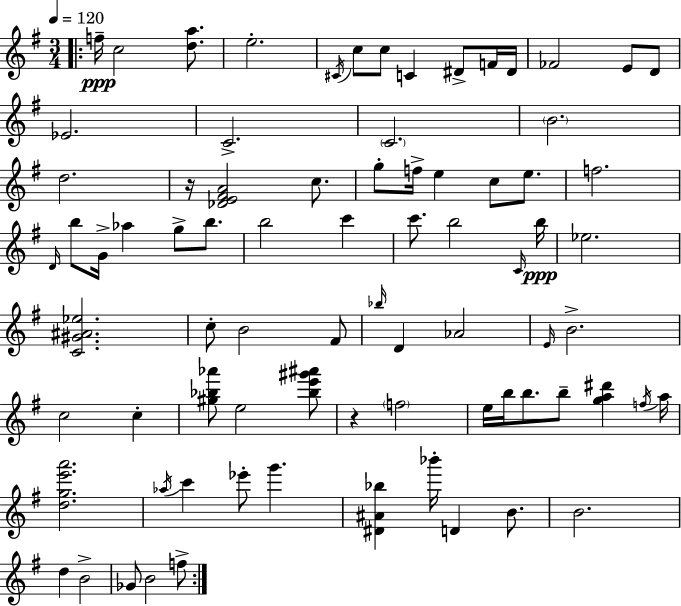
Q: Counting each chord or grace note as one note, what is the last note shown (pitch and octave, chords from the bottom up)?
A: F5